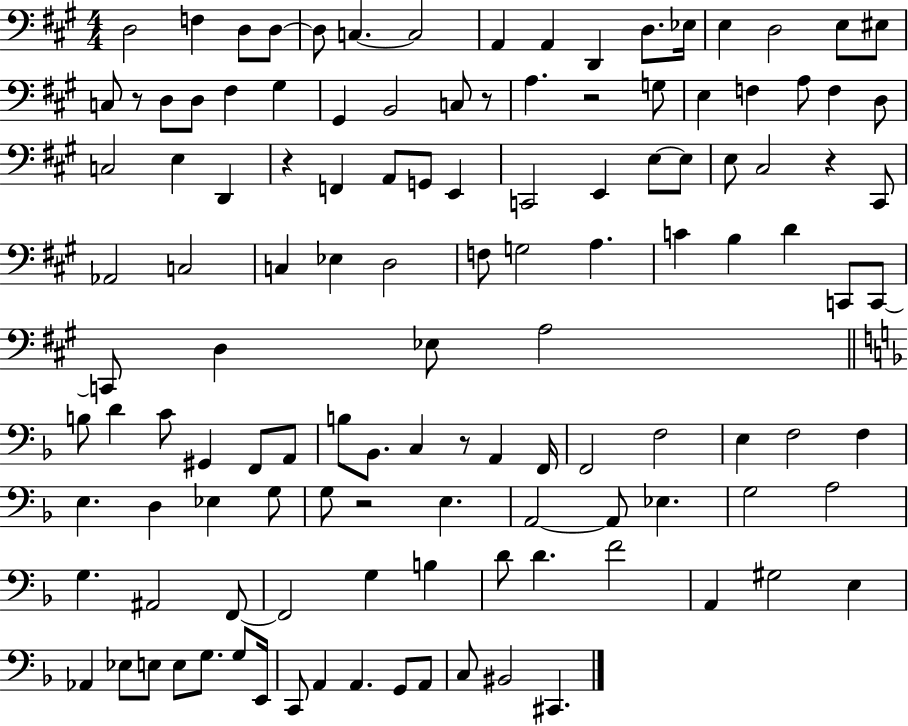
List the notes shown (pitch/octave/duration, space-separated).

D3/h F3/q D3/e D3/e D3/e C3/q. C3/h A2/q A2/q D2/q D3/e. Eb3/s E3/q D3/h E3/e E#3/e C3/e R/e D3/e D3/e F#3/q G#3/q G#2/q B2/h C3/e R/e A3/q. R/h G3/e E3/q F3/q A3/e F3/q D3/e C3/h E3/q D2/q R/q F2/q A2/e G2/e E2/q C2/h E2/q E3/e E3/e E3/e C#3/h R/q C#2/e Ab2/h C3/h C3/q Eb3/q D3/h F3/e G3/h A3/q. C4/q B3/q D4/q C2/e C2/e C2/e D3/q Eb3/e A3/h B3/e D4/q C4/e G#2/q F2/e A2/e B3/e Bb2/e. C3/q R/e A2/q F2/s F2/h F3/h E3/q F3/h F3/q E3/q. D3/q Eb3/q G3/e G3/e R/h E3/q. A2/h A2/e Eb3/q. G3/h A3/h G3/q. A#2/h F2/e F2/h G3/q B3/q D4/e D4/q. F4/h A2/q G#3/h E3/q Ab2/q Eb3/e E3/e E3/e G3/e. G3/e E2/s C2/e A2/q A2/q. G2/e A2/e C3/e B#2/h C#2/q.